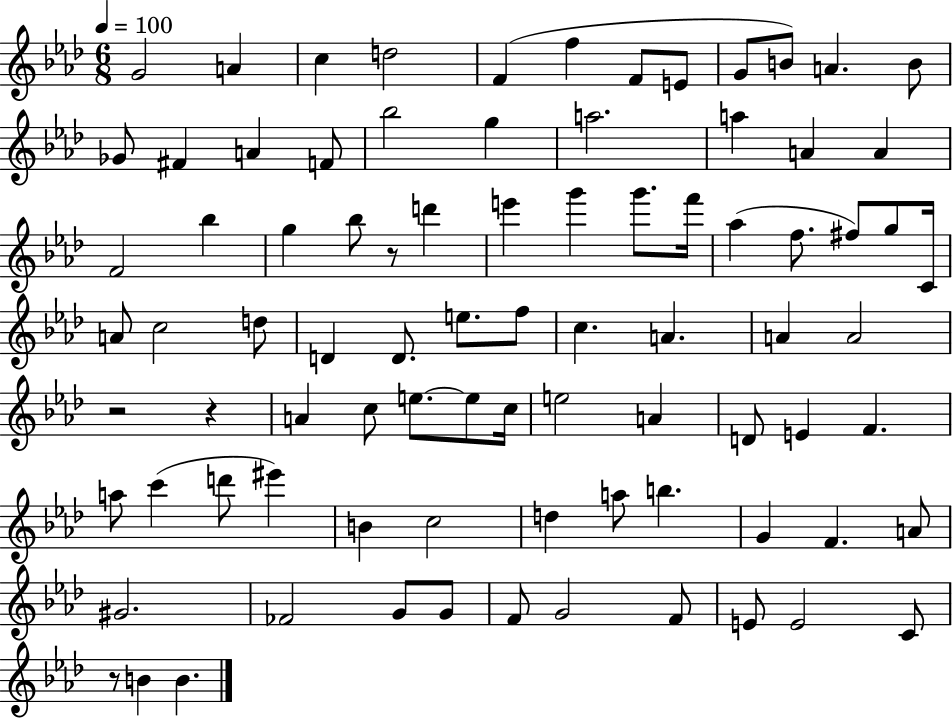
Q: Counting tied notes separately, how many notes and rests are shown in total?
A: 85